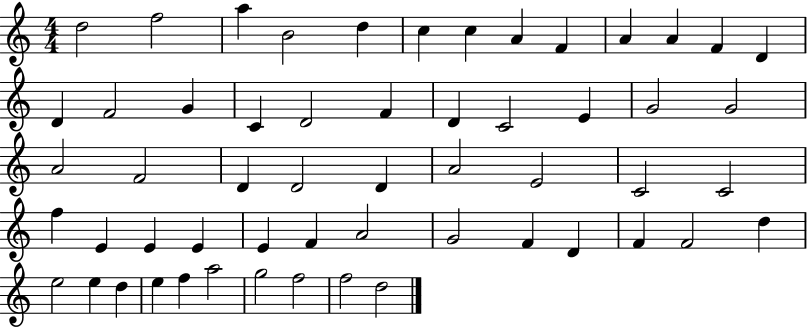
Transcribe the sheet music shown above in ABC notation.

X:1
T:
M:4/4
L:1/8
K:C
d4 f4 | a2 B4 d2 | c2 c2 A2 F2 | A2 A2 F2 D2 |
D2 F4 G2 | C2 D4 F2 | D2 C4 E2 | G4 G4 |
A4 F4 | D2 D4 D2 | A4 E4 | C4 C4 |
f2 E2 E2 E2 | E2 F2 A4 | G4 F2 D2 | F2 F4 d2 |
e4 e2 d2 | e2 f2 a4 | g4 f4 | f4 d4 |]